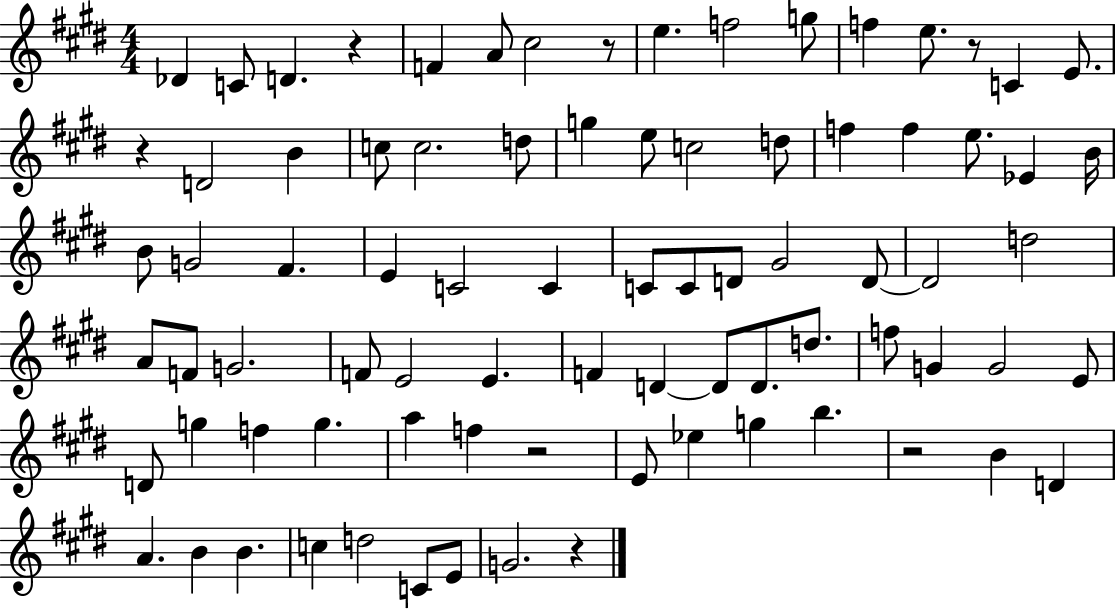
{
  \clef treble
  \numericTimeSignature
  \time 4/4
  \key e \major
  des'4 c'8 d'4. r4 | f'4 a'8 cis''2 r8 | e''4. f''2 g''8 | f''4 e''8. r8 c'4 e'8. | \break r4 d'2 b'4 | c''8 c''2. d''8 | g''4 e''8 c''2 d''8 | f''4 f''4 e''8. ees'4 b'16 | \break b'8 g'2 fis'4. | e'4 c'2 c'4 | c'8 c'8 d'8 gis'2 d'8~ | d'2 d''2 | \break a'8 f'8 g'2. | f'8 e'2 e'4. | f'4 d'4~ d'8 d'8. d''8. | f''8 g'4 g'2 e'8 | \break d'8 g''4 f''4 g''4. | a''4 f''4 r2 | e'8 ees''4 g''4 b''4. | r2 b'4 d'4 | \break a'4. b'4 b'4. | c''4 d''2 c'8 e'8 | g'2. r4 | \bar "|."
}